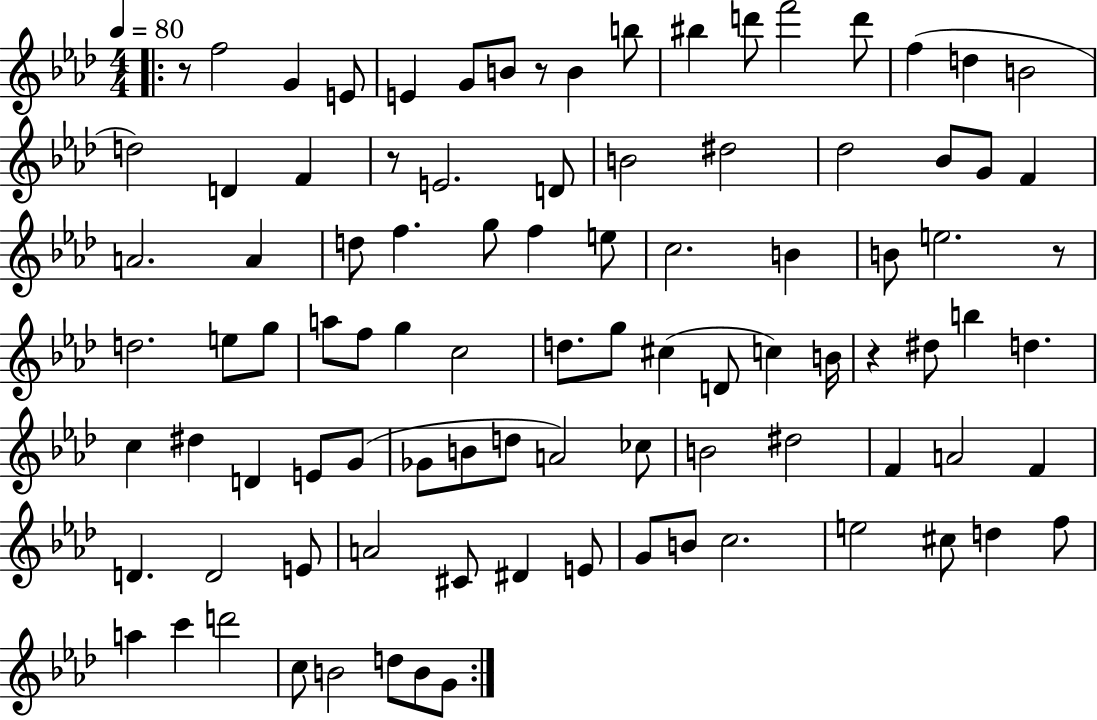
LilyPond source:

{
  \clef treble
  \numericTimeSignature
  \time 4/4
  \key aes \major
  \tempo 4 = 80
  \repeat volta 2 { \bar ".|:" r8 f''2 g'4 e'8 | e'4 g'8 b'8 r8 b'4 b''8 | bis''4 d'''8 f'''2 d'''8 | f''4( d''4 b'2 | \break d''2) d'4 f'4 | r8 e'2. d'8 | b'2 dis''2 | des''2 bes'8 g'8 f'4 | \break a'2. a'4 | d''8 f''4. g''8 f''4 e''8 | c''2. b'4 | b'8 e''2. r8 | \break d''2. e''8 g''8 | a''8 f''8 g''4 c''2 | d''8. g''8 cis''4( d'8 c''4) b'16 | r4 dis''8 b''4 d''4. | \break c''4 dis''4 d'4 e'8 g'8( | ges'8 b'8 d''8 a'2) ces''8 | b'2 dis''2 | f'4 a'2 f'4 | \break d'4. d'2 e'8 | a'2 cis'8 dis'4 e'8 | g'8 b'8 c''2. | e''2 cis''8 d''4 f''8 | \break a''4 c'''4 d'''2 | c''8 b'2 d''8 b'8 g'8 | }
}